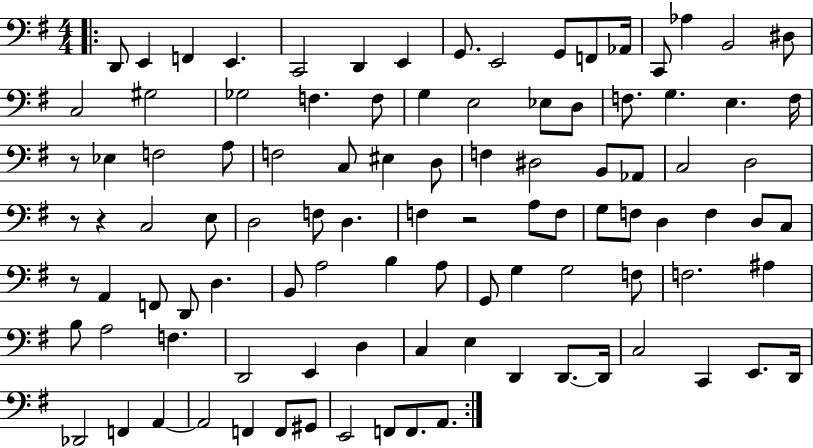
X:1
T:
M:4/4
L:1/8
K:G clef=bass
|: D,, E,,2 =F,,2 E,,3 | C,,4 D,,2 E,,2 | G,,3/2 E,,4 G,, =F,, _A,,/2 | C,, _A,2 B,,4 ^D, |
C,4 ^G,4 | _G,4 =F,3 =F, | G,2 E,4 _E, D, | =F,3/2 G,3 E,3 =F,/2 |
z _E,2 =F,4 A, | =F,4 C, ^E,2 D, | =F,2 ^D,4 B,, _A,, | C,4 D,4 |
z z2 C,4 E, | D,4 =F, D,3 | =F,2 z4 A, =F, | G, =F, D,2 =F,2 D, C, |
z A,,2 =F,, D,, D,3 | B,, A,4 B,2 A, | G,, G,2 G,4 =F, | =F,6 ^A,2 |
B, A,4 =F,3 | D,,4 E,,2 D,2 | C,2 E,2 D,,2 D,,3/2- D,,/2 | C,4 C,,2 E,,3/2 D,,/2 |
_D,,4 =F,,2 A,,2- | A,,4 =F,,2 =F,, ^G,, | E,,4 =F,, =F,,3/2 A,,3/2 :|